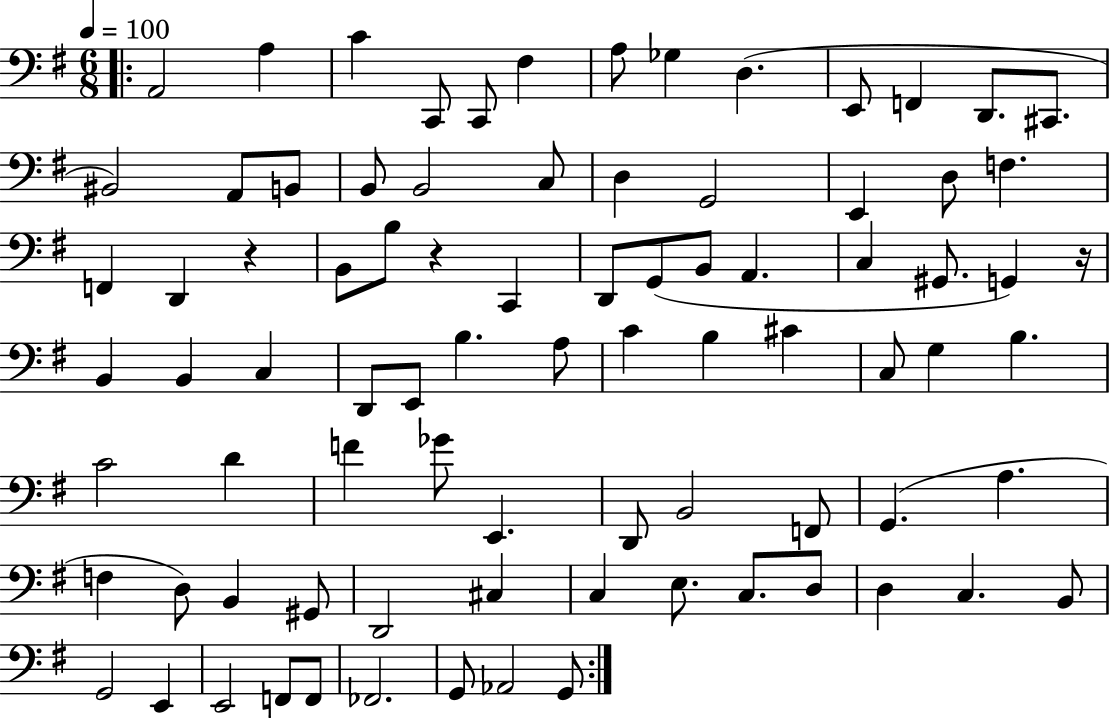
A2/h A3/q C4/q C2/e C2/e F#3/q A3/e Gb3/q D3/q. E2/e F2/q D2/e. C#2/e. B#2/h A2/e B2/e B2/e B2/h C3/e D3/q G2/h E2/q D3/e F3/q. F2/q D2/q R/q B2/e B3/e R/q C2/q D2/e G2/e B2/e A2/q. C3/q G#2/e. G2/q R/s B2/q B2/q C3/q D2/e E2/e B3/q. A3/e C4/q B3/q C#4/q C3/e G3/q B3/q. C4/h D4/q F4/q Gb4/e E2/q. D2/e B2/h F2/e G2/q. A3/q. F3/q D3/e B2/q G#2/e D2/h C#3/q C3/q E3/e. C3/e. D3/e D3/q C3/q. B2/e G2/h E2/q E2/h F2/e F2/e Fb2/h. G2/e Ab2/h G2/e